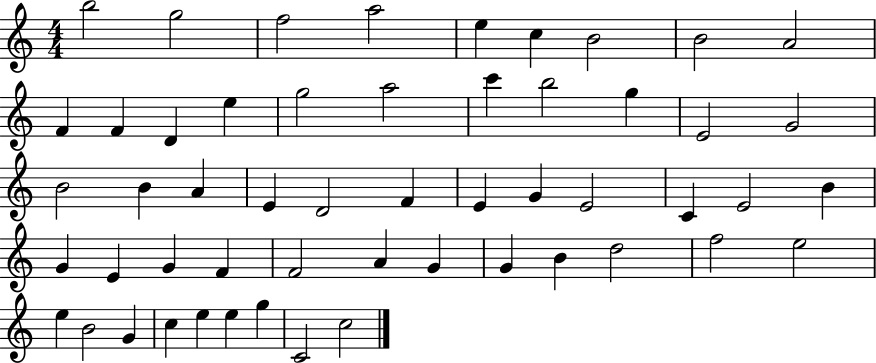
B5/h G5/h F5/h A5/h E5/q C5/q B4/h B4/h A4/h F4/q F4/q D4/q E5/q G5/h A5/h C6/q B5/h G5/q E4/h G4/h B4/h B4/q A4/q E4/q D4/h F4/q E4/q G4/q E4/h C4/q E4/h B4/q G4/q E4/q G4/q F4/q F4/h A4/q G4/q G4/q B4/q D5/h F5/h E5/h E5/q B4/h G4/q C5/q E5/q E5/q G5/q C4/h C5/h